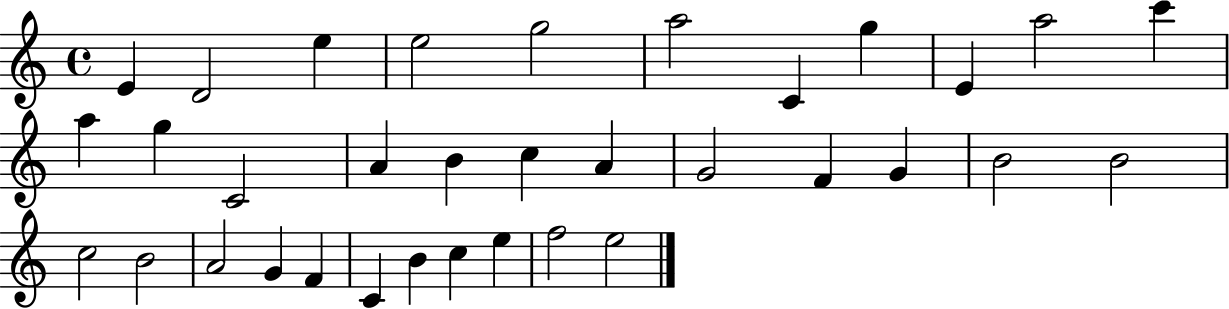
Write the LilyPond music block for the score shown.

{
  \clef treble
  \time 4/4
  \defaultTimeSignature
  \key c \major
  e'4 d'2 e''4 | e''2 g''2 | a''2 c'4 g''4 | e'4 a''2 c'''4 | \break a''4 g''4 c'2 | a'4 b'4 c''4 a'4 | g'2 f'4 g'4 | b'2 b'2 | \break c''2 b'2 | a'2 g'4 f'4 | c'4 b'4 c''4 e''4 | f''2 e''2 | \break \bar "|."
}